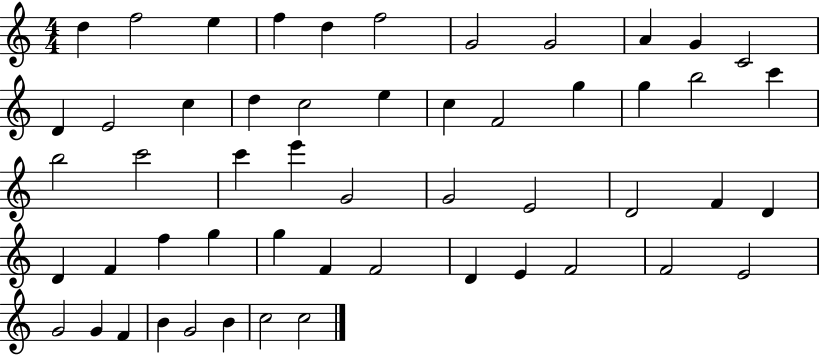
X:1
T:
M:4/4
L:1/8
K:C
d2 f4 e2 | f2 d2 f4 | G4 G4 | A2 G2 C4 |
D2 E4 c2 | d2 c4 e2 | c2 F4 g2 | g2 b4 c'2 |
b4 c'4 | c'2 e'2 G4 | G4 E4 | D4 F2 D2 |
D2 F2 f2 g2 | g2 F2 F4 | D2 E2 F4 | F4 E4 |
G4 G2 F2 | B2 G4 B2 | c4 c4 |]